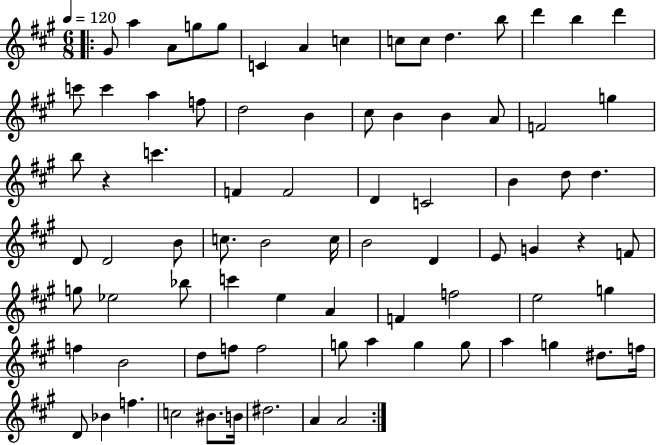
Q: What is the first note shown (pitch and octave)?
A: G#4